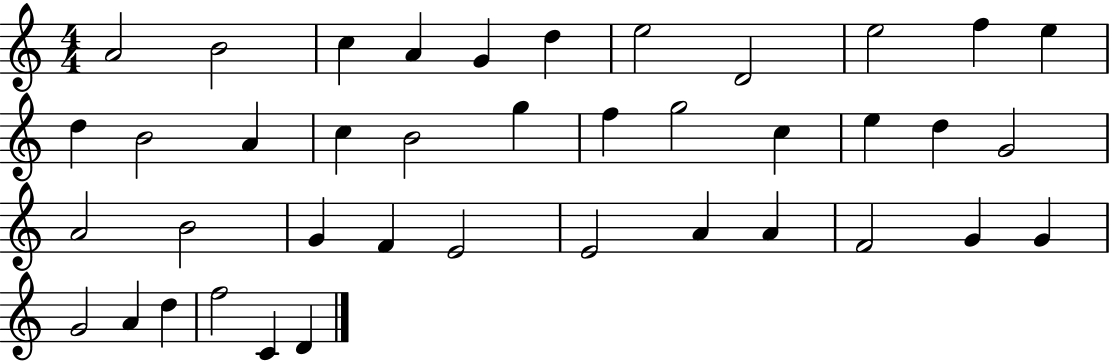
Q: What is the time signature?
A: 4/4